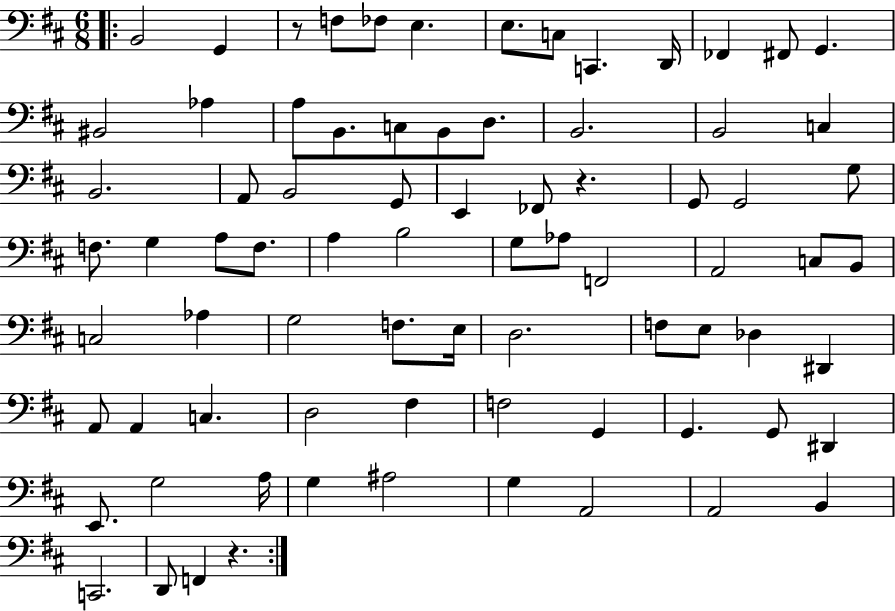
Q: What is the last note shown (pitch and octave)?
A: F2